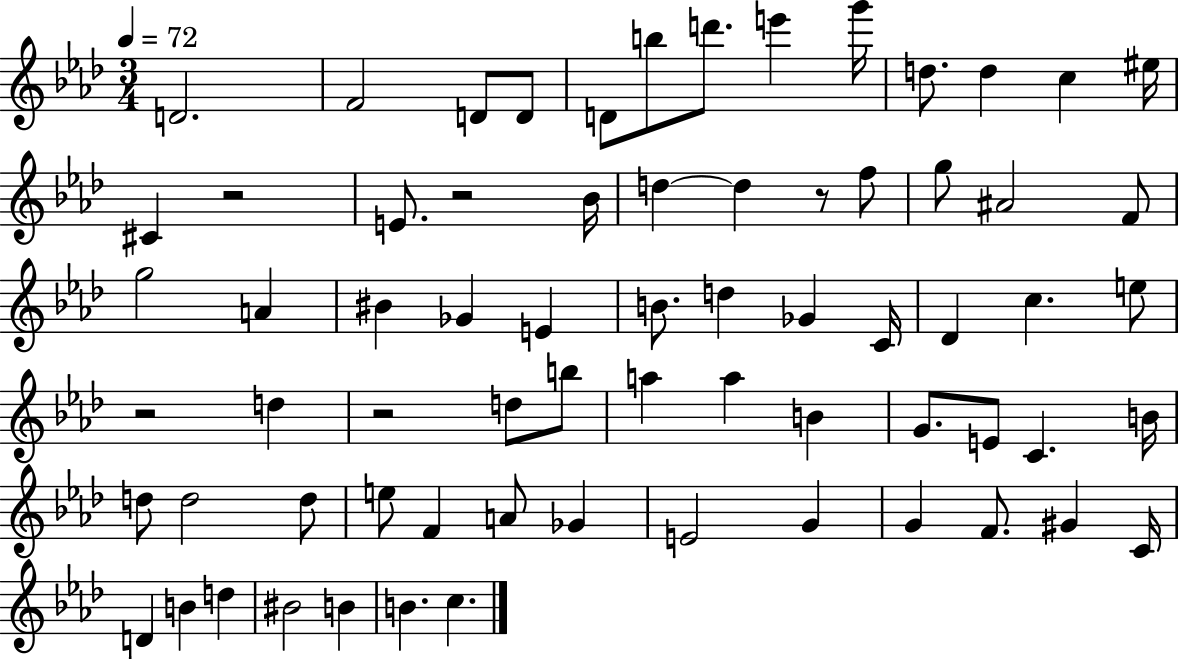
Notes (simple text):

D4/h. F4/h D4/e D4/e D4/e B5/e D6/e. E6/q G6/s D5/e. D5/q C5/q E#5/s C#4/q R/h E4/e. R/h Bb4/s D5/q D5/q R/e F5/e G5/e A#4/h F4/e G5/h A4/q B#4/q Gb4/q E4/q B4/e. D5/q Gb4/q C4/s Db4/q C5/q. E5/e R/h D5/q R/h D5/e B5/e A5/q A5/q B4/q G4/e. E4/e C4/q. B4/s D5/e D5/h D5/e E5/e F4/q A4/e Gb4/q E4/h G4/q G4/q F4/e. G#4/q C4/s D4/q B4/q D5/q B#4/h B4/q B4/q. C5/q.